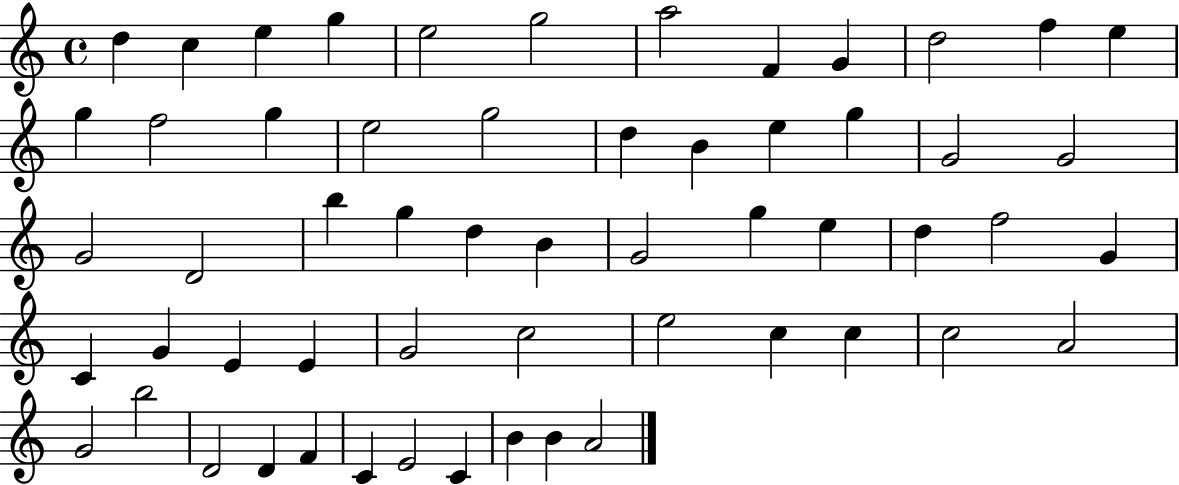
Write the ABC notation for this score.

X:1
T:
M:C
L:1/8
K:C
d2 c2 e2 g2 | e4 g4 | a4 F2 G2 | d4 f2 e2 |
g2 f4 g2 | e4 g4 | d2 B2 e2 g2 | G4 G4 |
G4 D4 | b2 g2 d2 B2 | G4 g2 e2 | d2 f4 G2 |
C2 G2 E2 E2 | G4 c4 | e4 c2 c2 | c4 A4 |
G4 b4 | D4 D2 F2 | C2 E4 C2 | B2 B2 A4 |]